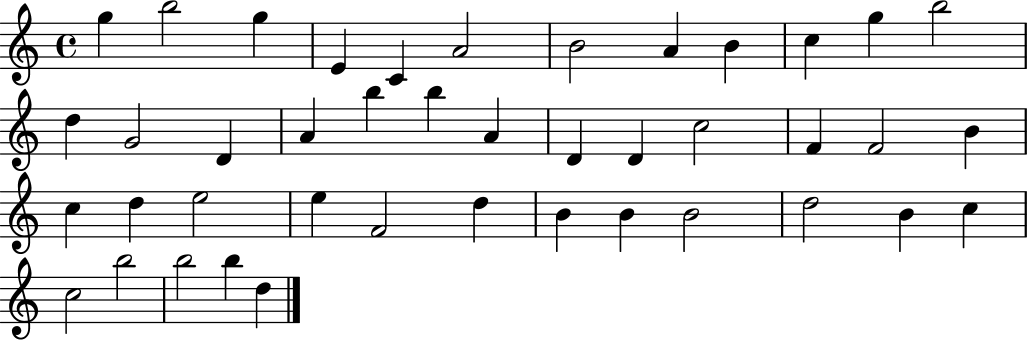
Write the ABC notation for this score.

X:1
T:
M:C
L:1/8
K:C
g2 b4 g2 | E2 C2 A4 | B4 A2 B2 | c2 g2 b4 |
d2 G4 D2 | A2 b2 b2 A2 | D2 D2 c4 | F2 F4 B2 |
c2 d2 e4 | e2 F4 d2 | B2 B2 B4 | d4 B2 c2 |
c4 b4 | b4 b2 d2 |]